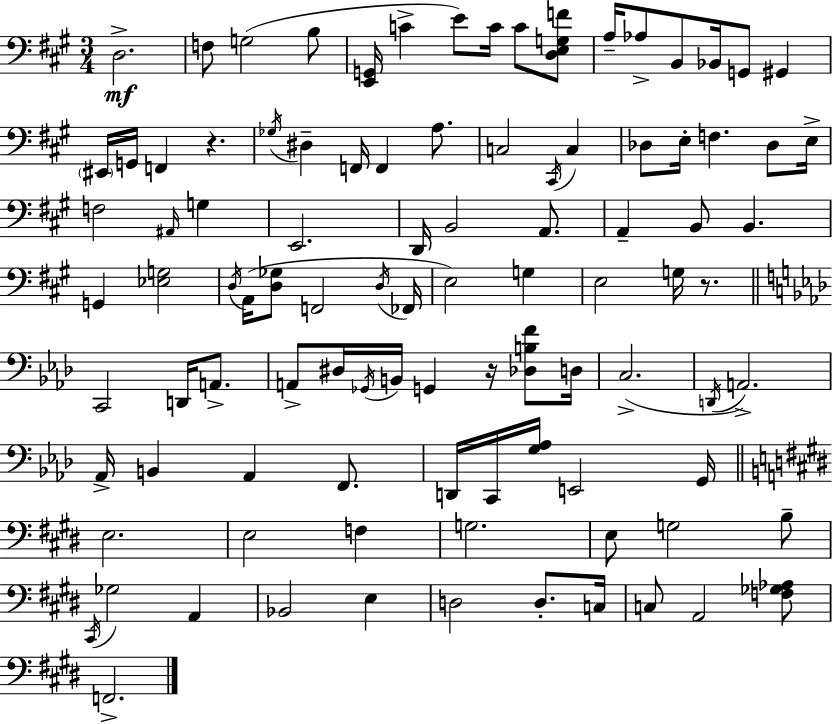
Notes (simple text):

D3/h. F3/e G3/h B3/e [E2,G2]/s C4/q E4/e C4/s C4/e [D3,E3,G3,F4]/e A3/s Ab3/e B2/e Bb2/s G2/e G#2/q E#2/s G2/s F2/q R/q. {Gb3/s} D#3/q F2/s F2/q A3/e. C3/h {C#2/s} C3/q Db3/e E3/s F3/q. Db3/e E3/s F3/h {A#2/s} G3/q E2/h. D2/s B2/h A2/e. A2/q B2/e B2/q. G2/q [Eb3,G3]/h {D3/s} A2/s [D3,Gb3]/e F2/h {D3/s} Fb2/s E3/h G3/q E3/h G3/s R/e. C2/h D2/s A2/e. A2/e D#3/s {Gb2/s} B2/s G2/q R/s [Db3,B3,F4]/e D3/s C3/h. {D2/s} A2/h. Ab2/s B2/q Ab2/q F2/e. D2/s C2/s [G3,Ab3]/s E2/h G2/s E3/h. E3/h F3/q G3/h. E3/e G3/h B3/e {C#2/s} Gb3/h A2/q Bb2/h E3/q D3/h D3/e. C3/s C3/e A2/h [F3,Gb3,Ab3]/e F2/h.